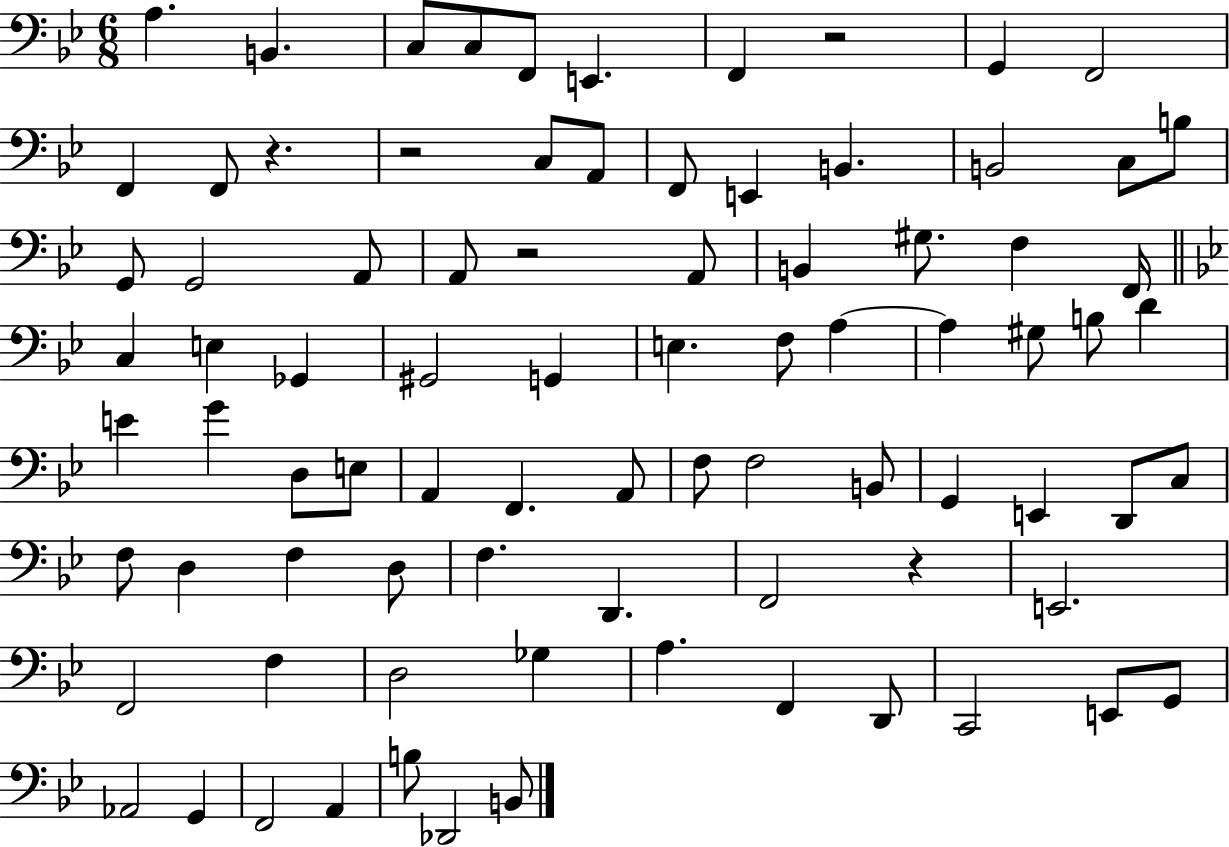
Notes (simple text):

A3/q. B2/q. C3/e C3/e F2/e E2/q. F2/q R/h G2/q F2/h F2/q F2/e R/q. R/h C3/e A2/e F2/e E2/q B2/q. B2/h C3/e B3/e G2/e G2/h A2/e A2/e R/h A2/e B2/q G#3/e. F3/q F2/s C3/q E3/q Gb2/q G#2/h G2/q E3/q. F3/e A3/q A3/q G#3/e B3/e D4/q E4/q G4/q D3/e E3/e A2/q F2/q. A2/e F3/e F3/h B2/e G2/q E2/q D2/e C3/e F3/e D3/q F3/q D3/e F3/q. D2/q. F2/h R/q E2/h. F2/h F3/q D3/h Gb3/q A3/q. F2/q D2/e C2/h E2/e G2/e Ab2/h G2/q F2/h A2/q B3/e Db2/h B2/e